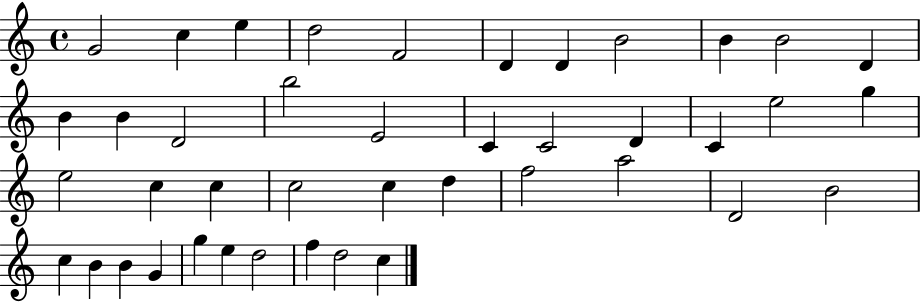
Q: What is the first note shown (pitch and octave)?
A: G4